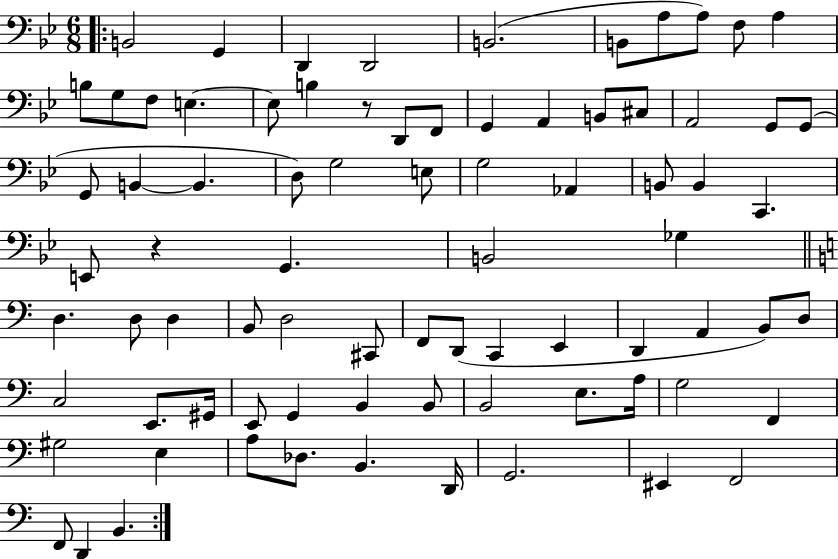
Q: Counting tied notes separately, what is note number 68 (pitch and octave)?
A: E3